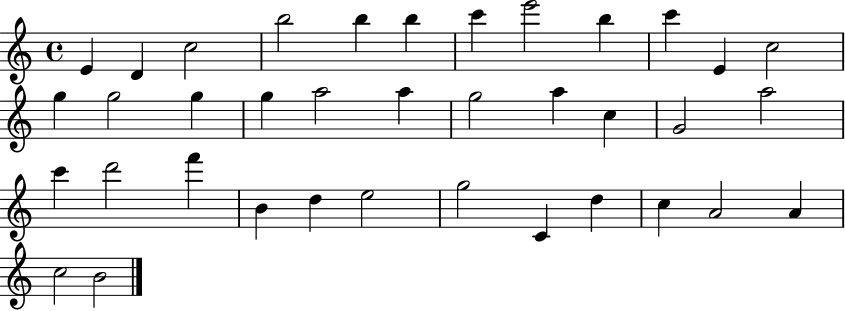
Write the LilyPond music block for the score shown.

{
  \clef treble
  \time 4/4
  \defaultTimeSignature
  \key c \major
  e'4 d'4 c''2 | b''2 b''4 b''4 | c'''4 e'''2 b''4 | c'''4 e'4 c''2 | \break g''4 g''2 g''4 | g''4 a''2 a''4 | g''2 a''4 c''4 | g'2 a''2 | \break c'''4 d'''2 f'''4 | b'4 d''4 e''2 | g''2 c'4 d''4 | c''4 a'2 a'4 | \break c''2 b'2 | \bar "|."
}